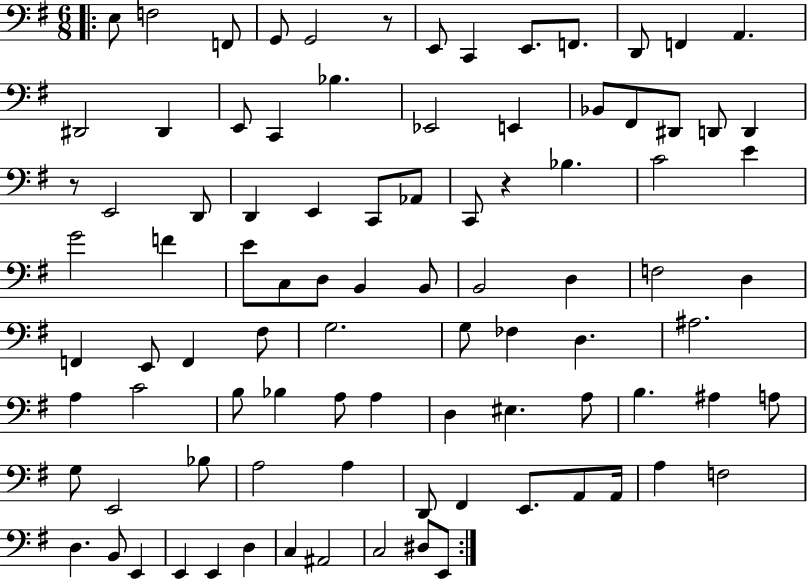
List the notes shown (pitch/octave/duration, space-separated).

E3/e F3/h F2/e G2/e G2/h R/e E2/e C2/q E2/e. F2/e. D2/e F2/q A2/q. D#2/h D#2/q E2/e C2/q Bb3/q. Eb2/h E2/q Bb2/e F#2/e D#2/e D2/e D2/q R/e E2/h D2/e D2/q E2/q C2/e Ab2/e C2/e R/q Bb3/q. C4/h E4/q G4/h F4/q E4/e C3/e D3/e B2/q B2/e B2/h D3/q F3/h D3/q F2/q E2/e F2/q F#3/e G3/h. G3/e Fb3/q D3/q. A#3/h. A3/q C4/h B3/e Bb3/q A3/e A3/q D3/q E#3/q. A3/e B3/q. A#3/q A3/e G3/e E2/h Bb3/e A3/h A3/q D2/e F#2/q E2/e. A2/e A2/s A3/q F3/h D3/q. B2/e E2/q E2/q E2/q D3/q C3/q A#2/h C3/h D#3/e E2/e